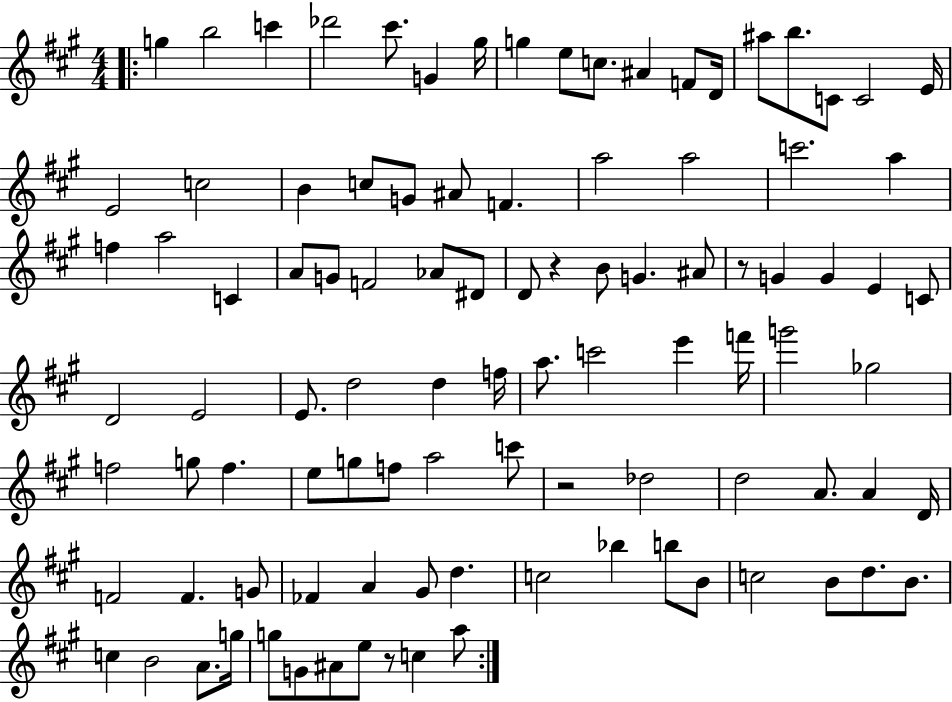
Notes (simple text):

G5/q B5/h C6/q Db6/h C#6/e. G4/q G#5/s G5/q E5/e C5/e. A#4/q F4/e D4/s A#5/e B5/e. C4/e C4/h E4/s E4/h C5/h B4/q C5/e G4/e A#4/e F4/q. A5/h A5/h C6/h. A5/q F5/q A5/h C4/q A4/e G4/e F4/h Ab4/e D#4/e D4/e R/q B4/e G4/q. A#4/e R/e G4/q G4/q E4/q C4/e D4/h E4/h E4/e. D5/h D5/q F5/s A5/e. C6/h E6/q F6/s G6/h Gb5/h F5/h G5/e F5/q. E5/e G5/e F5/e A5/h C6/e R/h Db5/h D5/h A4/e. A4/q D4/s F4/h F4/q. G4/e Fb4/q A4/q G#4/e D5/q. C5/h Bb5/q B5/e B4/e C5/h B4/e D5/e. B4/e. C5/q B4/h A4/e. G5/s G5/e G4/e A#4/e E5/e R/e C5/q A5/e